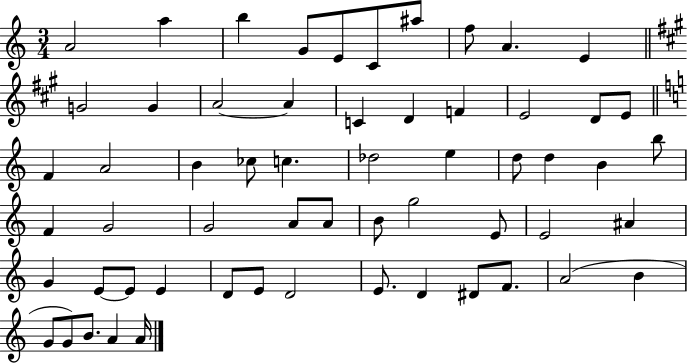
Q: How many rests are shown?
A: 0